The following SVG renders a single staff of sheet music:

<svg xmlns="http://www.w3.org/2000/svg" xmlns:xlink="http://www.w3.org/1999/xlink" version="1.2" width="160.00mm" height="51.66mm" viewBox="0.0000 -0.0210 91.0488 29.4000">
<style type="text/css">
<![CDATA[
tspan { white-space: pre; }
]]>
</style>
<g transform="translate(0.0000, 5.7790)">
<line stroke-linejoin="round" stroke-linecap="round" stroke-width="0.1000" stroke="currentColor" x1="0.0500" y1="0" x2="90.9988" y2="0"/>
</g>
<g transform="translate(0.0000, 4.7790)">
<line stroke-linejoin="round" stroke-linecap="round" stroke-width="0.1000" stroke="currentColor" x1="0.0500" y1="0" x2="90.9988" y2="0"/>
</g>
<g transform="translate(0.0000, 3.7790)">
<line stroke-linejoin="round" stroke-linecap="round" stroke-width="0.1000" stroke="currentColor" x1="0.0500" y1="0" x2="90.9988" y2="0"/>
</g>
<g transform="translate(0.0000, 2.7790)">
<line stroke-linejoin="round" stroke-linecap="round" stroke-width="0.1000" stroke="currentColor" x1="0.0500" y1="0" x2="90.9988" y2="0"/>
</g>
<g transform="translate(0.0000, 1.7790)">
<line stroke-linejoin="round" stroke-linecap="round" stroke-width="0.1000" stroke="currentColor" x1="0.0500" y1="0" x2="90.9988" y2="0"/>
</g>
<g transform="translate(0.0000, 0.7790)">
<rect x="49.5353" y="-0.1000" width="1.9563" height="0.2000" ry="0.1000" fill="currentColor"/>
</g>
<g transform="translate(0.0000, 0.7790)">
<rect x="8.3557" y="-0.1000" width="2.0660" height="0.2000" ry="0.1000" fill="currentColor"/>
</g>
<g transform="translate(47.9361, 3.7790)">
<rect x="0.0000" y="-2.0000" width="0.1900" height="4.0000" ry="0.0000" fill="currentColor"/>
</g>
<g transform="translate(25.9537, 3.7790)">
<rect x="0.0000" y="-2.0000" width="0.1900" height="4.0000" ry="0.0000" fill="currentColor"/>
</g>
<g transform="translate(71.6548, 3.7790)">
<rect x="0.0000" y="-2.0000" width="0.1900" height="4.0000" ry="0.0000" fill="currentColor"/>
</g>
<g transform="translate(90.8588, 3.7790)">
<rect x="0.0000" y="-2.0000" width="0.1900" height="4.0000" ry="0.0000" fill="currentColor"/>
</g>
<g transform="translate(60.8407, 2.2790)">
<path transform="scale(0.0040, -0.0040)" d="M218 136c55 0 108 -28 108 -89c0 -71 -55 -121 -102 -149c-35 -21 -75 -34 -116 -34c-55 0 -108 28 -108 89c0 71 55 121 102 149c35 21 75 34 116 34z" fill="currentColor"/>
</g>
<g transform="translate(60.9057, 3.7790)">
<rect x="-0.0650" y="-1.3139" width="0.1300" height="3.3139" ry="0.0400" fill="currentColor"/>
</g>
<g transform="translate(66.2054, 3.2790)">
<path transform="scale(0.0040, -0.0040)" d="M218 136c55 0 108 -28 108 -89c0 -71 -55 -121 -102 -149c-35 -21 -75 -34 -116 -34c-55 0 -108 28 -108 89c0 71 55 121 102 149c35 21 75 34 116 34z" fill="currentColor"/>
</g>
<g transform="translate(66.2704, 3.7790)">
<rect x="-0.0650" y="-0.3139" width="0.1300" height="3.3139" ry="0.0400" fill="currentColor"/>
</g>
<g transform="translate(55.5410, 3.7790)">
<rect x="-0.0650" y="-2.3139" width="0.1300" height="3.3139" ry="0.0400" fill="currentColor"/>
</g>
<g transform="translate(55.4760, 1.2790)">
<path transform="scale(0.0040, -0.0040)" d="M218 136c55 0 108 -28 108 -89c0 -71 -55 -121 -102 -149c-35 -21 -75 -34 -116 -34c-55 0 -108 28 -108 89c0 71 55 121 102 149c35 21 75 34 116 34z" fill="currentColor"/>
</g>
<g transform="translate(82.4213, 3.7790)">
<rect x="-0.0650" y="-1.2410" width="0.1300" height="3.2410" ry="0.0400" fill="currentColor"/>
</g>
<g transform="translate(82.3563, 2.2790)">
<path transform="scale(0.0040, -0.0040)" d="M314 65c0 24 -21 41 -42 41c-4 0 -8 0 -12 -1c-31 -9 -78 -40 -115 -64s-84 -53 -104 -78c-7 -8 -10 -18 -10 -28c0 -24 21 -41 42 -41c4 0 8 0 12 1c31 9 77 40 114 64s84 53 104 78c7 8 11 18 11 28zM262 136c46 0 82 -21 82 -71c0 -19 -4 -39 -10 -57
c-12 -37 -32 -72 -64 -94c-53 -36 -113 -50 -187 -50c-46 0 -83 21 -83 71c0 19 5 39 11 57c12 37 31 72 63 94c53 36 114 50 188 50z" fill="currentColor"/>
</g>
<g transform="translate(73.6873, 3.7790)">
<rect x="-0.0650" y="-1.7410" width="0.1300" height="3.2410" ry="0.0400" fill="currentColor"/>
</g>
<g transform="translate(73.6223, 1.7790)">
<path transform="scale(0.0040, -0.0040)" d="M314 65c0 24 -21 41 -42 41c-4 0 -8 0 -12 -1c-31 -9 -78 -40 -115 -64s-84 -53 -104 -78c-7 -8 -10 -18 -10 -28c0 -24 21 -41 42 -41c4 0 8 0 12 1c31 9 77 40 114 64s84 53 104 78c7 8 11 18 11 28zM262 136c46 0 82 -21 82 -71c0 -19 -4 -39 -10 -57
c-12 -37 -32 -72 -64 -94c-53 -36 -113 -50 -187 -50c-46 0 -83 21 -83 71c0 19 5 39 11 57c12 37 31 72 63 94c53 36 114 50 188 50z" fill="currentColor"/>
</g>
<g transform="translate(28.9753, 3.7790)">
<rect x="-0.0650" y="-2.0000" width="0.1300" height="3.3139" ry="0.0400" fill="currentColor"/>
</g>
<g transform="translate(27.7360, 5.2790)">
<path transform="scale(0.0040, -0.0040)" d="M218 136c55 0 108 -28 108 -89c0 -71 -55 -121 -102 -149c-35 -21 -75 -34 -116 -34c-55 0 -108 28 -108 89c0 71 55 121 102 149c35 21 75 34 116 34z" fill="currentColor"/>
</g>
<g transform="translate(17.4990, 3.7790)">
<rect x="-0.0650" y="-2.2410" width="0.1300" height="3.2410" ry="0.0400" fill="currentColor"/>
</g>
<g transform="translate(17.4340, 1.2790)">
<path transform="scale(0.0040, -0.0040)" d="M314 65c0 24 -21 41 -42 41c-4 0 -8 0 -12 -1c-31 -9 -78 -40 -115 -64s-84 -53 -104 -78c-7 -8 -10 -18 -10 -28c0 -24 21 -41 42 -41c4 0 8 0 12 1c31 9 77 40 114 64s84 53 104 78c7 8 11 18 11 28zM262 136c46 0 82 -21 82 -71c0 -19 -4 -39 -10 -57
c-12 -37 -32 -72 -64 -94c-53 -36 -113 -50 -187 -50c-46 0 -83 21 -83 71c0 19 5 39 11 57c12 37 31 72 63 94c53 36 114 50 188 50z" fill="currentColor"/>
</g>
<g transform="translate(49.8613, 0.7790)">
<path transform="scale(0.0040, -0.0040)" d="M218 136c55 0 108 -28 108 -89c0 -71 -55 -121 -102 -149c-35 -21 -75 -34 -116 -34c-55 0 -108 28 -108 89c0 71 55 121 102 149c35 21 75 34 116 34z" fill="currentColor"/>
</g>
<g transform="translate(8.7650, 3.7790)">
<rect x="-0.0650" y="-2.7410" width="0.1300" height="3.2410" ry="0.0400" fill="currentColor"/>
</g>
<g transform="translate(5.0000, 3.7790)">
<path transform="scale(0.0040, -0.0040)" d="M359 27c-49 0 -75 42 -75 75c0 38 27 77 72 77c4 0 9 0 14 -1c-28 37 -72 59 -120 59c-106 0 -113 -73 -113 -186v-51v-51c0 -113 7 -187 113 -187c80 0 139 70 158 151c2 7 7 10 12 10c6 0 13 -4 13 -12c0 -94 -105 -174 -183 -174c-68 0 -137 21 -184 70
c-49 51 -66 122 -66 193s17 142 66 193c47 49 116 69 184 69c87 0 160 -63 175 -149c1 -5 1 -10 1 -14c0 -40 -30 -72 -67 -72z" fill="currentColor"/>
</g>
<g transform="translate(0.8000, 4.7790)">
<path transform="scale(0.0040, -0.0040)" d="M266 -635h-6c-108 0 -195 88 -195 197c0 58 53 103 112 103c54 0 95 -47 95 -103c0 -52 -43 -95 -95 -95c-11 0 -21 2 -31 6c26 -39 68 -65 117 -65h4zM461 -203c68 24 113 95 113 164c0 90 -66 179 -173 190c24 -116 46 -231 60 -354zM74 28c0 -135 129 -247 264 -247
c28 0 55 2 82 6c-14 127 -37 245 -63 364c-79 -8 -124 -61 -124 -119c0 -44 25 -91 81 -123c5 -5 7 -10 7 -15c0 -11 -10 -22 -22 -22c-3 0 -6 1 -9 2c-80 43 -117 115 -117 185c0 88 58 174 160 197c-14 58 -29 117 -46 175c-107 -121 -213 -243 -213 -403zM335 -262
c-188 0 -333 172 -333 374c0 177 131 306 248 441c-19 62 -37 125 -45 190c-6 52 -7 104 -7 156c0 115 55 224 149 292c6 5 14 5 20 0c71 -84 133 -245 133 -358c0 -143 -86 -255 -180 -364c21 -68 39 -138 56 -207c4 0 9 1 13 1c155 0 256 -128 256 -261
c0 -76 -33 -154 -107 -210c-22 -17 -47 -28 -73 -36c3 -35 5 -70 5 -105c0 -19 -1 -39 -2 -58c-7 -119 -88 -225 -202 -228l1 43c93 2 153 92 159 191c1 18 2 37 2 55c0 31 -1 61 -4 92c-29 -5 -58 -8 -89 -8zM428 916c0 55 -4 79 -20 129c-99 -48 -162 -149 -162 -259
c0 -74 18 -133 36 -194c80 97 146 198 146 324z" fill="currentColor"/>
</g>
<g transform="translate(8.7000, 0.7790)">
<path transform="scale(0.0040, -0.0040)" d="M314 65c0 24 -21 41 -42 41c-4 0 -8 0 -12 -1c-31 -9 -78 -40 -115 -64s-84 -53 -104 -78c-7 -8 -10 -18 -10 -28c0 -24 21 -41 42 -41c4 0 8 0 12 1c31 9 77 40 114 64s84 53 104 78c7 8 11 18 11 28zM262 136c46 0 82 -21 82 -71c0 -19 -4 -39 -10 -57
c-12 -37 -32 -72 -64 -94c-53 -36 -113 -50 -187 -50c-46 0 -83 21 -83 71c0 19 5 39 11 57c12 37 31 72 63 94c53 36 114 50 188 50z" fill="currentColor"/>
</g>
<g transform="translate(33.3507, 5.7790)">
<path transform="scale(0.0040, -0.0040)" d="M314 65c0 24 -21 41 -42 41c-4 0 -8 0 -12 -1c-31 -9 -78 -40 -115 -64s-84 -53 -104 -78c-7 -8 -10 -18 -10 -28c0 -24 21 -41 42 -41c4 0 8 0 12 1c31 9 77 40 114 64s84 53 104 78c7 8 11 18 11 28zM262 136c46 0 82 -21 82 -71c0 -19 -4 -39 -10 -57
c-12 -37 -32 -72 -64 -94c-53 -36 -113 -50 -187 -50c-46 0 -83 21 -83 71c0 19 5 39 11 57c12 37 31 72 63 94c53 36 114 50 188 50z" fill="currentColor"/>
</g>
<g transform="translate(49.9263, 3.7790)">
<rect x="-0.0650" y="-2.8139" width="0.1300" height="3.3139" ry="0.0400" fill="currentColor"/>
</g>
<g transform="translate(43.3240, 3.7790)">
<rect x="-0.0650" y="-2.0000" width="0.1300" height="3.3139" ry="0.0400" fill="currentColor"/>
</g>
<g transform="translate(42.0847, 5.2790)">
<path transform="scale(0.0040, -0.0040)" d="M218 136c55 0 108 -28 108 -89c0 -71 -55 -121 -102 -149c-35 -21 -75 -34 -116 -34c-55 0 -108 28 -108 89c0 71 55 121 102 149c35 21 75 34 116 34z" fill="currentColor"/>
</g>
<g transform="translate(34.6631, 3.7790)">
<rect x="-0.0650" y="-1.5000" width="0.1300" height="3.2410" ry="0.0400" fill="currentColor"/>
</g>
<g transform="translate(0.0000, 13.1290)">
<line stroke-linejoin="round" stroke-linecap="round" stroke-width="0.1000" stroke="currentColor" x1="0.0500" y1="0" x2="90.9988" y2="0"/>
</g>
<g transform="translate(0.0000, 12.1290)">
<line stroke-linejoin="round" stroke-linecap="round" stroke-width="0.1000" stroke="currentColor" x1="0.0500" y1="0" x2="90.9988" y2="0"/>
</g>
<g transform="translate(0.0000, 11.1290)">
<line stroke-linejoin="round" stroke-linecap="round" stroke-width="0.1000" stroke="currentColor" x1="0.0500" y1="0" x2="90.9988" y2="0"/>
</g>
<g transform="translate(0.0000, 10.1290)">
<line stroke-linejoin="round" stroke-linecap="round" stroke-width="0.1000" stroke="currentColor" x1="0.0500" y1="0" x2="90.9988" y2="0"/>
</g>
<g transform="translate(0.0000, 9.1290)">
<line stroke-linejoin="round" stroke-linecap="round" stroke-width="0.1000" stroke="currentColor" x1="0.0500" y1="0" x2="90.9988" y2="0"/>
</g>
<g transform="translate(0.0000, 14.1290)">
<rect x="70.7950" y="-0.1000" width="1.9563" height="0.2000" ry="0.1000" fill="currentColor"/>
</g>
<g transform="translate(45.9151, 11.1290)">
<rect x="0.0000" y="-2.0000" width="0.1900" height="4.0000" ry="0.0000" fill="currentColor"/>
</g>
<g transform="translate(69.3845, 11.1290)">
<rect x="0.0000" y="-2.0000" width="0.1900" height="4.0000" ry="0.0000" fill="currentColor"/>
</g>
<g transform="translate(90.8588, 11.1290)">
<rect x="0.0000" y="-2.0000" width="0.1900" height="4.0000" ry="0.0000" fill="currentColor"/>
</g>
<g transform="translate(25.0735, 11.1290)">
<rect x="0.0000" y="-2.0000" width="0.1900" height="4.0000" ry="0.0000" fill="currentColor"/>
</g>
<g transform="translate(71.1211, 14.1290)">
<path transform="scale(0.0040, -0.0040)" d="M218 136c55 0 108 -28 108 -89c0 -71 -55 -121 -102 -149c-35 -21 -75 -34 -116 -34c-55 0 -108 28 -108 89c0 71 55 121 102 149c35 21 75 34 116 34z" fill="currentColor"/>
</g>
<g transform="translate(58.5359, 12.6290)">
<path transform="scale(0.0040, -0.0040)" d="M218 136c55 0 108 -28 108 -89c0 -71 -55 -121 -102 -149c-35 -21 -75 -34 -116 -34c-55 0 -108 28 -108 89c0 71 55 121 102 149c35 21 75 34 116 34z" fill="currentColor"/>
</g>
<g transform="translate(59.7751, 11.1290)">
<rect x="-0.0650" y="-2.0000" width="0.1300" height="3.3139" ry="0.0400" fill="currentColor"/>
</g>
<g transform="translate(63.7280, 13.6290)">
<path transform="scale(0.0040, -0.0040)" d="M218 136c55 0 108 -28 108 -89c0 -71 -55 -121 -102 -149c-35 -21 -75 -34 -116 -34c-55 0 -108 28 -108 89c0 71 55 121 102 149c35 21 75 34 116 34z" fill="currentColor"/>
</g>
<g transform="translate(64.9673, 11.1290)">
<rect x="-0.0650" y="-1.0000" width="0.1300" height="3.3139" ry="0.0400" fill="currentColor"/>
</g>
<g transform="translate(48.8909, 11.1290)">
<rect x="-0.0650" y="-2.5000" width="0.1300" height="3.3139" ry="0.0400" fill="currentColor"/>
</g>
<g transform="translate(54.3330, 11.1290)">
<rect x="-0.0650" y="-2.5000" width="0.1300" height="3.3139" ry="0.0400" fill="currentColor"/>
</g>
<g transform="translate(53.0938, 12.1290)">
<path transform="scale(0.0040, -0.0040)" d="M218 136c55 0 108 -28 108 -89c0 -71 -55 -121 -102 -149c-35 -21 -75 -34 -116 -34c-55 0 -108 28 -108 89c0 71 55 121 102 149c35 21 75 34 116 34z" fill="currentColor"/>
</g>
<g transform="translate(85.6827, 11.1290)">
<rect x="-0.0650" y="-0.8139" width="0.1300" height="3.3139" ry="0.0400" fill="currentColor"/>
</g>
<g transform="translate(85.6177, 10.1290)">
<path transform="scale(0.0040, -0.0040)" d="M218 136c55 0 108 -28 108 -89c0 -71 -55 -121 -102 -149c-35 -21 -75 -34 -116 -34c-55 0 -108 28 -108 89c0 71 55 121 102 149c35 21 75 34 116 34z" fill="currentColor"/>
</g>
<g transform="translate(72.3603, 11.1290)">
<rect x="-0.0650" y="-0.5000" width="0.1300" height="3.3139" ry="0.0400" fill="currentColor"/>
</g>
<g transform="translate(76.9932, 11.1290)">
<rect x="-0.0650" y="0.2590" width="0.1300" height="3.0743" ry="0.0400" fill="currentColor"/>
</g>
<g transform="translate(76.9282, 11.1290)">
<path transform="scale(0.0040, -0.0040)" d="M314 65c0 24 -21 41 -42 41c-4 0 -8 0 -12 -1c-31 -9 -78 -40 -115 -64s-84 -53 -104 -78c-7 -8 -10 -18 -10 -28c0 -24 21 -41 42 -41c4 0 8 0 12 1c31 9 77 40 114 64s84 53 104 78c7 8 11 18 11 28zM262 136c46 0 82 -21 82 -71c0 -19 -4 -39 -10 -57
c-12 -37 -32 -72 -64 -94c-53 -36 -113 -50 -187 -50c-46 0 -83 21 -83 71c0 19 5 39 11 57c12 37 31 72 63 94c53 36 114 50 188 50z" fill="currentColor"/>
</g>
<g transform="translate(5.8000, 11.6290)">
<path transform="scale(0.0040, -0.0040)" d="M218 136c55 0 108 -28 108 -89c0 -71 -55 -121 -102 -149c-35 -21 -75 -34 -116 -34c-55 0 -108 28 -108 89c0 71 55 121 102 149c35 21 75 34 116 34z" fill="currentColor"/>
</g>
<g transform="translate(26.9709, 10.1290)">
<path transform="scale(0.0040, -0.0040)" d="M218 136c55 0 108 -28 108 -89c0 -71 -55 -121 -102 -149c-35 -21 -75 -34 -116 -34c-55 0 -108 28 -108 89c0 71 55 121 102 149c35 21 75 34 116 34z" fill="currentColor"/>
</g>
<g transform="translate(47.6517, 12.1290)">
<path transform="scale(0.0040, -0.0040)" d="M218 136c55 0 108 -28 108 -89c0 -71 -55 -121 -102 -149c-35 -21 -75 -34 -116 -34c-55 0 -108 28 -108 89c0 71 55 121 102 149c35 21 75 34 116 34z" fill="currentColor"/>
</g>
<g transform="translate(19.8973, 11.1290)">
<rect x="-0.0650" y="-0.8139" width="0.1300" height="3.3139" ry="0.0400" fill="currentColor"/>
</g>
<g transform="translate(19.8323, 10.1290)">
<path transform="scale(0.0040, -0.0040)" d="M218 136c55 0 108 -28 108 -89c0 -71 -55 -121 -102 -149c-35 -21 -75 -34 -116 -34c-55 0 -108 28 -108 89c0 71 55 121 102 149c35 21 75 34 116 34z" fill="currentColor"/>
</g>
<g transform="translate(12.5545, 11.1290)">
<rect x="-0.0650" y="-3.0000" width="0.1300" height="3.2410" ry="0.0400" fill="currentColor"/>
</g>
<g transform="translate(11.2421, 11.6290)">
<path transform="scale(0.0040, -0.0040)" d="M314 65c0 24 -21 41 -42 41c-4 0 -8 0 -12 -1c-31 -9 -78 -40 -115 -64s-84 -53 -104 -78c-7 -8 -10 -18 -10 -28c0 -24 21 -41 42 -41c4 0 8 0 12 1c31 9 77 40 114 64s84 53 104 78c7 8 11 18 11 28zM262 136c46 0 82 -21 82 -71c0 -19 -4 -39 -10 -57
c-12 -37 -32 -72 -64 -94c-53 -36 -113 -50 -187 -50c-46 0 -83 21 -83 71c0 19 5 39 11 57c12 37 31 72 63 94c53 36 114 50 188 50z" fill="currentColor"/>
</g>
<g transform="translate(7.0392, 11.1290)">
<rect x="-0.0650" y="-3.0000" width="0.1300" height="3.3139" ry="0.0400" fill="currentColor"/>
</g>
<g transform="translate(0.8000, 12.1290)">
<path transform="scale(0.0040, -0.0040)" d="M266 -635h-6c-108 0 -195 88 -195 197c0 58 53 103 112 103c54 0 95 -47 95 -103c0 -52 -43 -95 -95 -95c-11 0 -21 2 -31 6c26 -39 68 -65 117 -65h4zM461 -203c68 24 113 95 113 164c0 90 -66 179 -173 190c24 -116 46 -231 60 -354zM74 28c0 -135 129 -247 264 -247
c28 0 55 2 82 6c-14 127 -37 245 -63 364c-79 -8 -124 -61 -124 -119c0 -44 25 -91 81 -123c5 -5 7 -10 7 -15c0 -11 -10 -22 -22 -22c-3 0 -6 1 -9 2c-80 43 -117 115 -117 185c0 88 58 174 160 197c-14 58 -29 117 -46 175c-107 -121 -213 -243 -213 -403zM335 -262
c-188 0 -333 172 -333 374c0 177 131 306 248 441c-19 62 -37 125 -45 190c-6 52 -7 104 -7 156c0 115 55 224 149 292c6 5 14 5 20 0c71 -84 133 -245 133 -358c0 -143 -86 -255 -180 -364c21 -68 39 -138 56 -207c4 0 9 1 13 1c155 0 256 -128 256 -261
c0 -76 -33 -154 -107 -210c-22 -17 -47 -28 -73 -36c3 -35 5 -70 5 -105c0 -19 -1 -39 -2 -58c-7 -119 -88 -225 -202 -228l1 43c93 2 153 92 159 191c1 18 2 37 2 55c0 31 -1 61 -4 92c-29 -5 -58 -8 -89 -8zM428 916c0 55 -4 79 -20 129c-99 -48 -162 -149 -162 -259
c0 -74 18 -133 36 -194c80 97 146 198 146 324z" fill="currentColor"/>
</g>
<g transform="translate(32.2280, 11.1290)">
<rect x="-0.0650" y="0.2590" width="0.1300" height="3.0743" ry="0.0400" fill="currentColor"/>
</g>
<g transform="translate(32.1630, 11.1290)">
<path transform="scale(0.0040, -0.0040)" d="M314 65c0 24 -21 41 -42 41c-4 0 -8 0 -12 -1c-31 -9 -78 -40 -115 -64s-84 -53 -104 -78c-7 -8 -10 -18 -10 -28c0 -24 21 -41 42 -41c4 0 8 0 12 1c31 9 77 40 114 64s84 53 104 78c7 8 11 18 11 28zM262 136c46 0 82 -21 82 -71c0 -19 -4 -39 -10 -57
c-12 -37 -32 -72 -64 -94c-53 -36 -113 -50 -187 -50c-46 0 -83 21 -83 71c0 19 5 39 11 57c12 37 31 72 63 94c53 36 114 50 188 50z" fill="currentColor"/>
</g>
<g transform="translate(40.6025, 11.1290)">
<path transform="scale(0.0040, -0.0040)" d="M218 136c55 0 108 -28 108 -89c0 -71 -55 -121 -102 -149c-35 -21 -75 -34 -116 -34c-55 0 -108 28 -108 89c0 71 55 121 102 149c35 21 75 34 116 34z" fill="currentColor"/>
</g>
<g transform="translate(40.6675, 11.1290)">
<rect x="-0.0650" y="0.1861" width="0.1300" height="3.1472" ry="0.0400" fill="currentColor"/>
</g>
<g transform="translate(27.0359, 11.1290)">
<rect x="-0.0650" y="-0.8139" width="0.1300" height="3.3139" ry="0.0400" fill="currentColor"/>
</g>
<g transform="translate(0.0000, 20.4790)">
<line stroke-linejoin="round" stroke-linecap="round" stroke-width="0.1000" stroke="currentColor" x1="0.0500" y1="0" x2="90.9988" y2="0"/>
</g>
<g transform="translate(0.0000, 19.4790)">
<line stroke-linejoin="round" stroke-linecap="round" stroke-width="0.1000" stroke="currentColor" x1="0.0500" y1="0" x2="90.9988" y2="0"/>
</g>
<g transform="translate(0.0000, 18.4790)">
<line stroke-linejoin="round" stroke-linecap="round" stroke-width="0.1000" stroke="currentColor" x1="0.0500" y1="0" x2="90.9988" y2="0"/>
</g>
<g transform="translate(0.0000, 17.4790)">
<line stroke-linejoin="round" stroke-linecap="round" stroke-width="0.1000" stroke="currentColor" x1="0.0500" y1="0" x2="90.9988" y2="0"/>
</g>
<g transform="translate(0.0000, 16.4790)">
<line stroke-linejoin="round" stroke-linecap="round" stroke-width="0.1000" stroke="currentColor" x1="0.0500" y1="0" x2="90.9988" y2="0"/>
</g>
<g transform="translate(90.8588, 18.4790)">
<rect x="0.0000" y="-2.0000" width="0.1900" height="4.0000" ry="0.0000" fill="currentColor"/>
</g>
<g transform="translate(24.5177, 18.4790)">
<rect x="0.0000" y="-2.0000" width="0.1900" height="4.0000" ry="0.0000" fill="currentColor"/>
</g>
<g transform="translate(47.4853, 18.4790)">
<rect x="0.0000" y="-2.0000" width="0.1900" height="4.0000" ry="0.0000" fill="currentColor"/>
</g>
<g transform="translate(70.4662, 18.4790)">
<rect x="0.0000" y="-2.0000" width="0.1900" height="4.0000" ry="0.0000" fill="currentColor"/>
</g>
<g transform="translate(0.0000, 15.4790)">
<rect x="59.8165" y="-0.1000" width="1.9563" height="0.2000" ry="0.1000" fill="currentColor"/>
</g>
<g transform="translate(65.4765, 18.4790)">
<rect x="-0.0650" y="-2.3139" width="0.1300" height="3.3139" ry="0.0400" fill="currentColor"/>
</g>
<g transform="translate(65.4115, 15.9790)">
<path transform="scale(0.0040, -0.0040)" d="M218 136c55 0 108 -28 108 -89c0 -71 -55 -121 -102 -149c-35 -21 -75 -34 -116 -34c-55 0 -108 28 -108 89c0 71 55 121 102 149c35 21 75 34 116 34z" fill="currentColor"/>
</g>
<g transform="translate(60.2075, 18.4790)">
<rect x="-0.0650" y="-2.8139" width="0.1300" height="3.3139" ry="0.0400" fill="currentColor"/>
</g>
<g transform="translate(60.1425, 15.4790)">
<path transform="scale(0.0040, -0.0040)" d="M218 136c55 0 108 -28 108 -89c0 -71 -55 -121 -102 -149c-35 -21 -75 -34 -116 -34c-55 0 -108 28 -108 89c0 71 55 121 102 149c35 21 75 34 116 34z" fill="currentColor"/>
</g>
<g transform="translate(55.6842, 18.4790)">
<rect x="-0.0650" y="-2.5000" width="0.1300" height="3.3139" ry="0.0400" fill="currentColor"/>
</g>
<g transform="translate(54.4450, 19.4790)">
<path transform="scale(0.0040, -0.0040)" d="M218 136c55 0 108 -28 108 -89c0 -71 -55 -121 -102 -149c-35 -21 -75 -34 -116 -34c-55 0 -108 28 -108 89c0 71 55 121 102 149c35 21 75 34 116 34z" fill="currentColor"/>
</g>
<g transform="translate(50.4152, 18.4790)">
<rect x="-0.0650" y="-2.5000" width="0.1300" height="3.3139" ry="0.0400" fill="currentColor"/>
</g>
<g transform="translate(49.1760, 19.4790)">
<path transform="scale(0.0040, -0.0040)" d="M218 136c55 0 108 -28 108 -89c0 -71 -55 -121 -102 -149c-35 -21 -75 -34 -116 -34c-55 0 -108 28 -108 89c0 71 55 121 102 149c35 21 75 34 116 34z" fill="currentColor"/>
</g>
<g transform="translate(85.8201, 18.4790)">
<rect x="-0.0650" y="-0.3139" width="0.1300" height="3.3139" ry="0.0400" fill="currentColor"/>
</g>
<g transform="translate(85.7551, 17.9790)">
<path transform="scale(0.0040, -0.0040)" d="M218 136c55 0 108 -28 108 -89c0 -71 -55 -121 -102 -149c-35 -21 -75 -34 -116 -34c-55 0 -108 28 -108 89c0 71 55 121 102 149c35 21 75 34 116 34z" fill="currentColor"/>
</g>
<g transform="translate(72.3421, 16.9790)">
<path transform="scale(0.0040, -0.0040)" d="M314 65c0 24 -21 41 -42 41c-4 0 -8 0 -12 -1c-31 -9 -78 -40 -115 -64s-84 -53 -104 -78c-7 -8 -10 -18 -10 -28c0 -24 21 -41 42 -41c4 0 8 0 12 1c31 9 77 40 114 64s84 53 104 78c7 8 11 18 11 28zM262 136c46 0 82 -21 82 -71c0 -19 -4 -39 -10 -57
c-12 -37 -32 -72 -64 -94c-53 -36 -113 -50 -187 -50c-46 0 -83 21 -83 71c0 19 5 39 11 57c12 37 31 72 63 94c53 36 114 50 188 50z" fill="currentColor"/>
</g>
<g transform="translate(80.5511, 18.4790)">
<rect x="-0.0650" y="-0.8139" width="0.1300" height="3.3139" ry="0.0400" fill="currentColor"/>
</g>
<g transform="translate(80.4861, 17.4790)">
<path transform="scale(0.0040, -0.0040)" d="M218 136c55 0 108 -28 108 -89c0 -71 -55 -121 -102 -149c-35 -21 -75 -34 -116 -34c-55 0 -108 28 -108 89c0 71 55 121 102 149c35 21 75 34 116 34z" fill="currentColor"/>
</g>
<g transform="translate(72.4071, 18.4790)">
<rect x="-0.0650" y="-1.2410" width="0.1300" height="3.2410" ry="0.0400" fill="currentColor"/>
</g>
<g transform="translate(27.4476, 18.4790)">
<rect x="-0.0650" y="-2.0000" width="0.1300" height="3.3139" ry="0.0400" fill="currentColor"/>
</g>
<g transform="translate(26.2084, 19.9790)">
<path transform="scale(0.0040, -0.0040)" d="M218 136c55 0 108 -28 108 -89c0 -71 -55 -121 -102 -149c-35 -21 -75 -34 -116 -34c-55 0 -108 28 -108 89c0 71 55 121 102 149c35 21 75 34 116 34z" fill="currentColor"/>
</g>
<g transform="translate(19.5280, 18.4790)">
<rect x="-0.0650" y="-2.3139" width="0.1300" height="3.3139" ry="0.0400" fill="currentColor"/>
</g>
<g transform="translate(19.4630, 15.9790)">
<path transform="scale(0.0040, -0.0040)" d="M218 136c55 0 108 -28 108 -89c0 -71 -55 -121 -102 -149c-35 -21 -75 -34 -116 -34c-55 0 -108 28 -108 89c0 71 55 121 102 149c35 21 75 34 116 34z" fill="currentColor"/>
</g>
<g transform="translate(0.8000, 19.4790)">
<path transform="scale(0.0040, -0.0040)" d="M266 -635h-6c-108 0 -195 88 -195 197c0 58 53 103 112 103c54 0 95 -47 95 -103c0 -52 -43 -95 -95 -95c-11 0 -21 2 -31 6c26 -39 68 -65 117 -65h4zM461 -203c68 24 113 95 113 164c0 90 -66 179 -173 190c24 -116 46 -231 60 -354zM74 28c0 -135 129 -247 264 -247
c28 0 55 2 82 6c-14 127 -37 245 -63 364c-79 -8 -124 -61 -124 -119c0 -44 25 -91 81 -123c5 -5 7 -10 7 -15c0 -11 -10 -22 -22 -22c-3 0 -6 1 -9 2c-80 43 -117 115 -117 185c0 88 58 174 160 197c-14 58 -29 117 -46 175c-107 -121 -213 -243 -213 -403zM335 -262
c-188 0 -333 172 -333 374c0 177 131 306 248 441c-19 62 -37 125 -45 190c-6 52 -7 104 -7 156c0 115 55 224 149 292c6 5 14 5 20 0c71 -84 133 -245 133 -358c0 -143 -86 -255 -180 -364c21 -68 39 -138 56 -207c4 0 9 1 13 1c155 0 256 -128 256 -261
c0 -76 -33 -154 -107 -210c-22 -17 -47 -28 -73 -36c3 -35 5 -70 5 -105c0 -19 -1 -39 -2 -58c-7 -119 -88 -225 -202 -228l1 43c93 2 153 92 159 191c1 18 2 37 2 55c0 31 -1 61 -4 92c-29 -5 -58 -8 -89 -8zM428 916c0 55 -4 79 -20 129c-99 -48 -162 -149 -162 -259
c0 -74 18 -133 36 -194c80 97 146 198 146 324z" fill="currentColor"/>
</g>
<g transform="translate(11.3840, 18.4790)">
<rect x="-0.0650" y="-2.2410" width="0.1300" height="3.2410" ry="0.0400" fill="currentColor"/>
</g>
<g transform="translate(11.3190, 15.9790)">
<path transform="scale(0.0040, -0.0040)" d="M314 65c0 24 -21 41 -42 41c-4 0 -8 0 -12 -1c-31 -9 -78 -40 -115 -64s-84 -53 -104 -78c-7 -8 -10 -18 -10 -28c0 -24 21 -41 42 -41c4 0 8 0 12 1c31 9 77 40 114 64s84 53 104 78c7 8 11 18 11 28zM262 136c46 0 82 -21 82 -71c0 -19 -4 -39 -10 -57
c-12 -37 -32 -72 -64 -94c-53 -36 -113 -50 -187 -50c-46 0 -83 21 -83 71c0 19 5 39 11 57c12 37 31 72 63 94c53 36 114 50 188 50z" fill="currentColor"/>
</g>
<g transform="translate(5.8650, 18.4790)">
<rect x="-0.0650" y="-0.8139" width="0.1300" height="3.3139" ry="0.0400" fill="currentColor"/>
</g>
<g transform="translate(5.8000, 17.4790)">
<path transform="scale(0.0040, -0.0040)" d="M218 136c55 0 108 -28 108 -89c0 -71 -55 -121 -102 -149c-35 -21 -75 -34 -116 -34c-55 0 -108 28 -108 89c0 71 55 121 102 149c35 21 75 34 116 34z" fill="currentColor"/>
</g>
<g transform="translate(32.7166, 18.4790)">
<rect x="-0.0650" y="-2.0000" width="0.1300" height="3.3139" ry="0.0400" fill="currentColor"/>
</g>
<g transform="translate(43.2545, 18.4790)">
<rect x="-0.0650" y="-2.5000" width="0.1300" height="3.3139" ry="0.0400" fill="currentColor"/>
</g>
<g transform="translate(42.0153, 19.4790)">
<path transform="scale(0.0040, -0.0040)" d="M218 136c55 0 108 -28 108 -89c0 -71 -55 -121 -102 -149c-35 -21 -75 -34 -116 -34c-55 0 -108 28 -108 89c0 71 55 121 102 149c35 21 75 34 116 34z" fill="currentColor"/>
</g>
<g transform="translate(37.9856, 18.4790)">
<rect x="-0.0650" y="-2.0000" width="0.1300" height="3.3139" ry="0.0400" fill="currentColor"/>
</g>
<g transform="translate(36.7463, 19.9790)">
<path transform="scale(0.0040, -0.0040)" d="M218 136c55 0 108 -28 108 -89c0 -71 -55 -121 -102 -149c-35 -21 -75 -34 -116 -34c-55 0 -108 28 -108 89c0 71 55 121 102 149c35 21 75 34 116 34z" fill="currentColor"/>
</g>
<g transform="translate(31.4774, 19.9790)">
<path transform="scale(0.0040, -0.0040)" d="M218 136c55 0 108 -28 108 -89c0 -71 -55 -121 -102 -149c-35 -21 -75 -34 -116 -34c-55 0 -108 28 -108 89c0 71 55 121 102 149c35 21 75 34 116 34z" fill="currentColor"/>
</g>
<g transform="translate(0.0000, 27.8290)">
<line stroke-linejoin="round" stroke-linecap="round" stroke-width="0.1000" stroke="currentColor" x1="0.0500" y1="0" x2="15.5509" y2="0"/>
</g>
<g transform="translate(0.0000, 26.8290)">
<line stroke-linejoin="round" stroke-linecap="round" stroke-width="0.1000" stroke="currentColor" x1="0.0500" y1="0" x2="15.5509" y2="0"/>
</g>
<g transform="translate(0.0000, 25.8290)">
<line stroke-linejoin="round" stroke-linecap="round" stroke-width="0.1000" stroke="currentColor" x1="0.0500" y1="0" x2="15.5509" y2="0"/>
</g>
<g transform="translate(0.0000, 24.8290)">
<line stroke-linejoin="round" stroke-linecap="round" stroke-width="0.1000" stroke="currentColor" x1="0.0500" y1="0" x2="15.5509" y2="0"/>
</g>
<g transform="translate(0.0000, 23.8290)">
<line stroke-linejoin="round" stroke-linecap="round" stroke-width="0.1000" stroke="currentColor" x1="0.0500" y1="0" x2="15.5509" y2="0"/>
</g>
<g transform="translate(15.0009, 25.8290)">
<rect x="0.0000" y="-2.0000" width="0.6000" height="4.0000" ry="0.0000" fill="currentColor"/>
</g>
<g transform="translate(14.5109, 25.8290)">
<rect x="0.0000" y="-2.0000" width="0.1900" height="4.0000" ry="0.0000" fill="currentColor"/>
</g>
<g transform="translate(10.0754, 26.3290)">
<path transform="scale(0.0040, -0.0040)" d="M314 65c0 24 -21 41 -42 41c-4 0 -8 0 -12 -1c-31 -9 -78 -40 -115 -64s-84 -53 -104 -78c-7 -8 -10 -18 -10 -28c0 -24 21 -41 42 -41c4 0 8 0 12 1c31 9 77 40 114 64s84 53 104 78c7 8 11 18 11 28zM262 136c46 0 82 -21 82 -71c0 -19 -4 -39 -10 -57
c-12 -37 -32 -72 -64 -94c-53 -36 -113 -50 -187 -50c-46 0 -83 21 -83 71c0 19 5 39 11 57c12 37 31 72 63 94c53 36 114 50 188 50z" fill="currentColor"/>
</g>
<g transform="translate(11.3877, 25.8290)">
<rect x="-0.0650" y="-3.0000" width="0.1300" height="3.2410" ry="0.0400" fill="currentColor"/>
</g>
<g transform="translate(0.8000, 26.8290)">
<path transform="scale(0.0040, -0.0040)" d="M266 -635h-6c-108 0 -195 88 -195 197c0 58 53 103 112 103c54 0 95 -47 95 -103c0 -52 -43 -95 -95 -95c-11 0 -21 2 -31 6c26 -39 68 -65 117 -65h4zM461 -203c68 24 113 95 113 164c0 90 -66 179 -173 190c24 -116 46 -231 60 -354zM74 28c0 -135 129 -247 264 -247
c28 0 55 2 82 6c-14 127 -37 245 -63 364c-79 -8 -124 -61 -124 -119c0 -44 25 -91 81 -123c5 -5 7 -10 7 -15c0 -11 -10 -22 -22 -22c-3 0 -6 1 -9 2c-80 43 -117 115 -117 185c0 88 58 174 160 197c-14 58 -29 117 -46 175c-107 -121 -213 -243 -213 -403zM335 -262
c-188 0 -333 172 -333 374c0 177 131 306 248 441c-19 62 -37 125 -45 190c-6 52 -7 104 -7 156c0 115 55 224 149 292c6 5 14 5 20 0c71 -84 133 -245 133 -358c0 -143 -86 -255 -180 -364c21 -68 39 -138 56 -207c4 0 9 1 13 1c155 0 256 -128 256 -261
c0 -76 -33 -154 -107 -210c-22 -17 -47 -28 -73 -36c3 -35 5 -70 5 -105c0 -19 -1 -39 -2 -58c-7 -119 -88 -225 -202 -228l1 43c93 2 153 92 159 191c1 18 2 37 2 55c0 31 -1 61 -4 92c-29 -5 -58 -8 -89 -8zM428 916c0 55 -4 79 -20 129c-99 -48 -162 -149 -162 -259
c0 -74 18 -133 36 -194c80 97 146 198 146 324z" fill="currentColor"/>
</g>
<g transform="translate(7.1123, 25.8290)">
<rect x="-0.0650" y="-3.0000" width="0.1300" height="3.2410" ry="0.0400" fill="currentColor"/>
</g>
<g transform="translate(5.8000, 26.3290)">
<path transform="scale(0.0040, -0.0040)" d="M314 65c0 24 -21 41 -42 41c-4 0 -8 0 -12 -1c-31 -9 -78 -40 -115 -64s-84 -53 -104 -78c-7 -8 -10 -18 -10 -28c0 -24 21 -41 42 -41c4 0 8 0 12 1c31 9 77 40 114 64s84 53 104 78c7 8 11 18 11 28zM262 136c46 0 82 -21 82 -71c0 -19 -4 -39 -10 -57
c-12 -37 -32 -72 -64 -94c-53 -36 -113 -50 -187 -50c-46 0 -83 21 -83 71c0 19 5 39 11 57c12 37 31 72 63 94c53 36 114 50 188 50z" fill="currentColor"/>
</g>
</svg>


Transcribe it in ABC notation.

X:1
T:
M:C
L:1/8
K:C
a4 g4 | F2 E4 F2 | a2 g2 e2 c2 | f4 e4 |
A2 A4 d2 | d2 B4 B2 | G2 G2 F2 D2 | C2 B4 d2 |
d2 g4 g2 | F2 F2 F2 G2 | G2 G2 a2 g2 | e4 d2 c2 |
A4 A4 |]